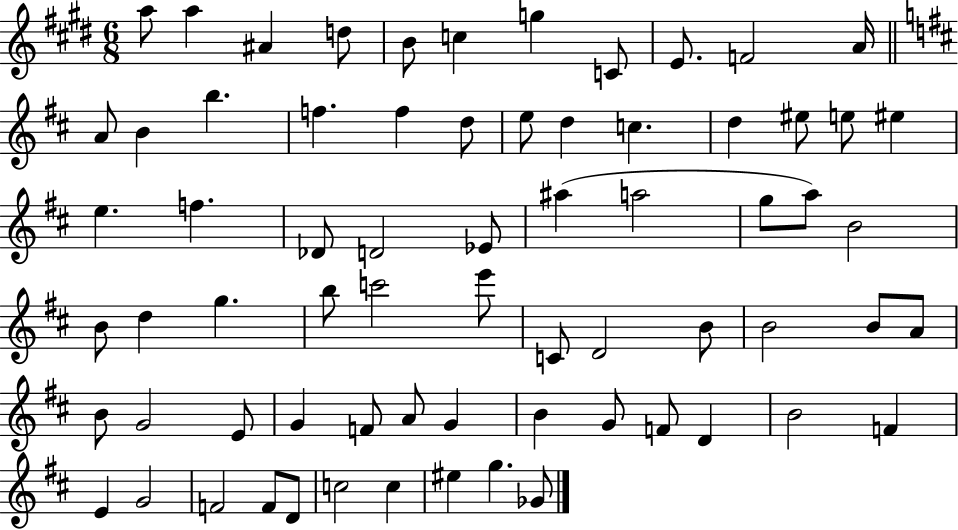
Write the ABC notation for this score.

X:1
T:
M:6/8
L:1/8
K:E
a a2 ^A2 =d | B =c2 =g2 =C | E3/2 =F4 A/2 ||
K:D
A B2 b3 | =f3 =f2 d | e d2 =c3 | d2 ^e =e ^e2 |
e3 =f3 | _D =D4 _E | (^a2 =a4 | g a) B4 |
B d2 g3 | b =c'4 e' | =C D4 B | B4 B A |
B G4 E | G2 =F A G2 | B2 G =F D2 | B4 =F2 |
E2 G4 | =F4 =F D | =c4 =c2 | ^e2 g3 _G |]